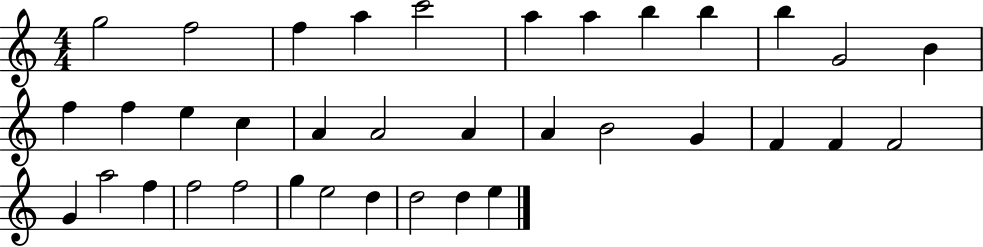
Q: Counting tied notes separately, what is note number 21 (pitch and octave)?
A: B4